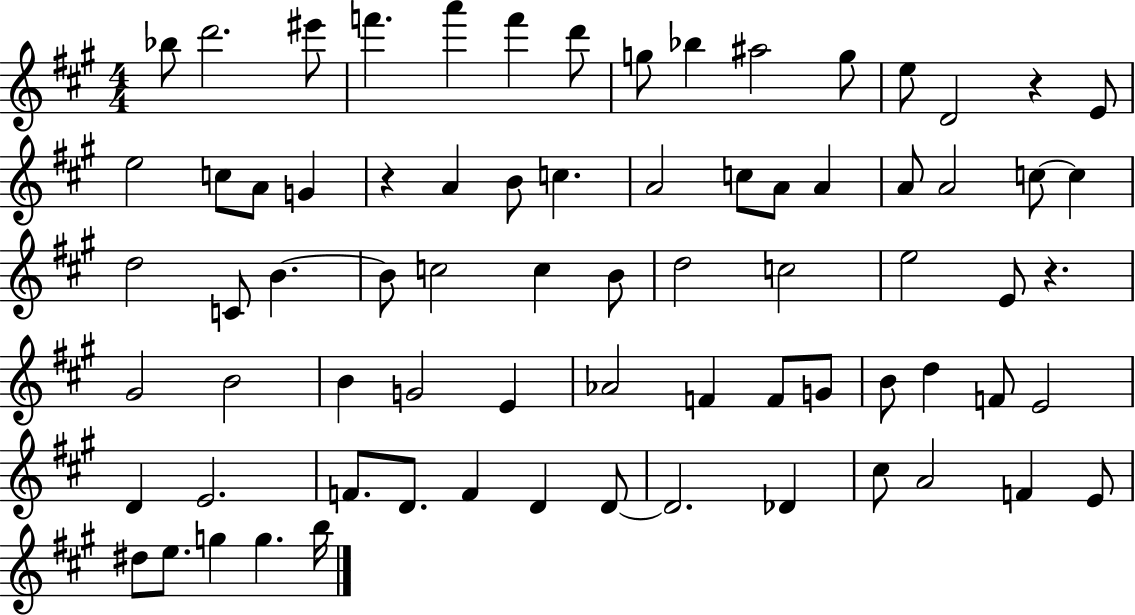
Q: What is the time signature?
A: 4/4